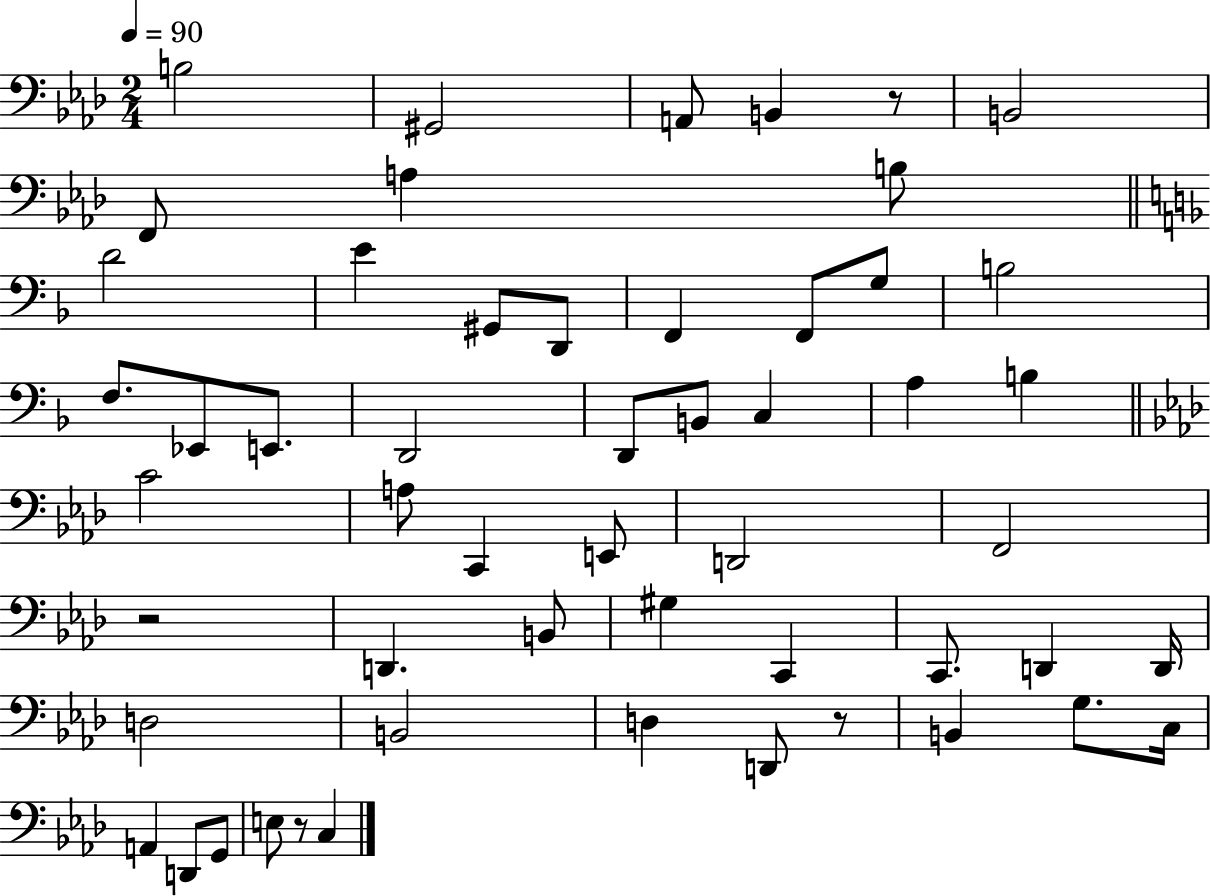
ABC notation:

X:1
T:
M:2/4
L:1/8
Q:1/4=90
K:Ab clef=bass
=B,4 | ^G,,4 | =A,, =B,,2 z | =B,,4 |
F,, =A,2 =B, ||
K:F clef=bass
D4 | E2 ^G,, D,, | F,,2 F,, G, | =B,4 |
F,3/2 _E,, =E,,3/2 | D,,4 | D,, =B,, C,2 | A,2 =B,2 ||
K:Fm clef=bass
C4 | =A, C,,2 =E,, | =D,,4 | F,,4 |
z4 | =D,,3 =B,, | ^G,2 C,,2 | C,,3/2 =D,,2 =D,,/2 |
=D,4 | =B,,4 | =D,2 =D,, z | =B,,2 G,3/2 C,/2 |
=A,,2 =D,, G,, | =E, z C,2 |]